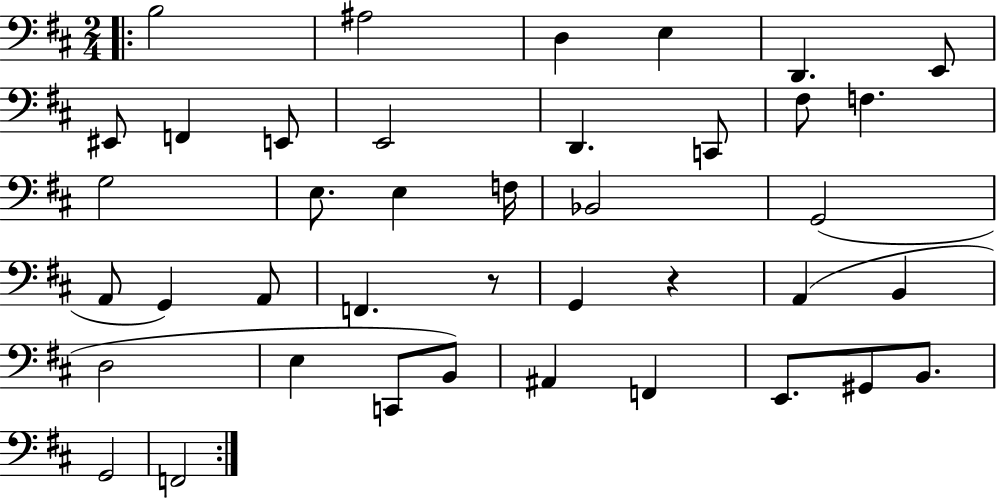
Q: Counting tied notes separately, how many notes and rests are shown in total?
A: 40